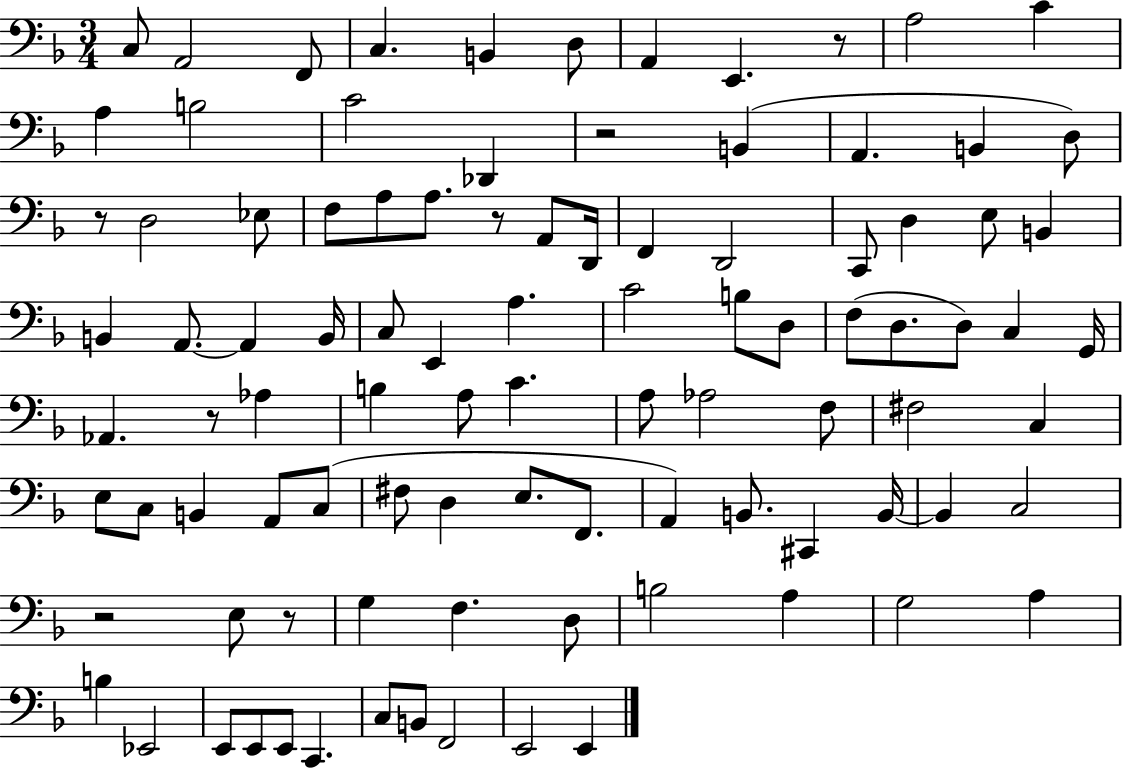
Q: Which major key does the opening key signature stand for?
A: F major